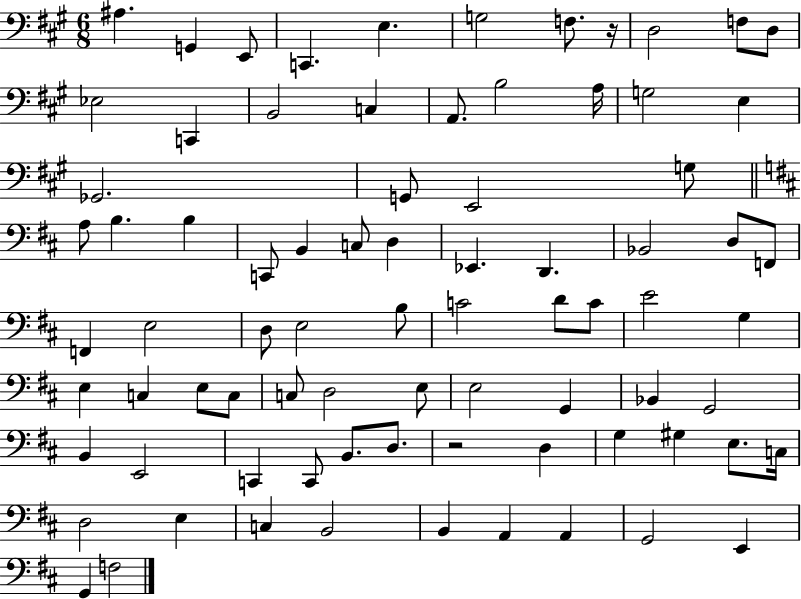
{
  \clef bass
  \numericTimeSignature
  \time 6/8
  \key a \major
  ais4. g,4 e,8 | c,4. e4. | g2 f8. r16 | d2 f8 d8 | \break ees2 c,4 | b,2 c4 | a,8. b2 a16 | g2 e4 | \break ges,2. | g,8 e,2 g8 | \bar "||" \break \key d \major a8 b4. b4 | c,8 b,4 c8 d4 | ees,4. d,4. | bes,2 d8 f,8 | \break f,4 e2 | d8 e2 b8 | c'2 d'8 c'8 | e'2 g4 | \break e4 c4 e8 c8 | c8 d2 e8 | e2 g,4 | bes,4 g,2 | \break b,4 e,2 | c,4 c,8 b,8. d8. | r2 d4 | g4 gis4 e8. c16 | \break d2 e4 | c4 b,2 | b,4 a,4 a,4 | g,2 e,4 | \break g,4 f2 | \bar "|."
}